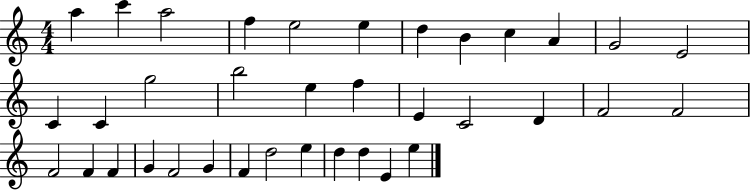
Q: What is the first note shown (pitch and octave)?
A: A5